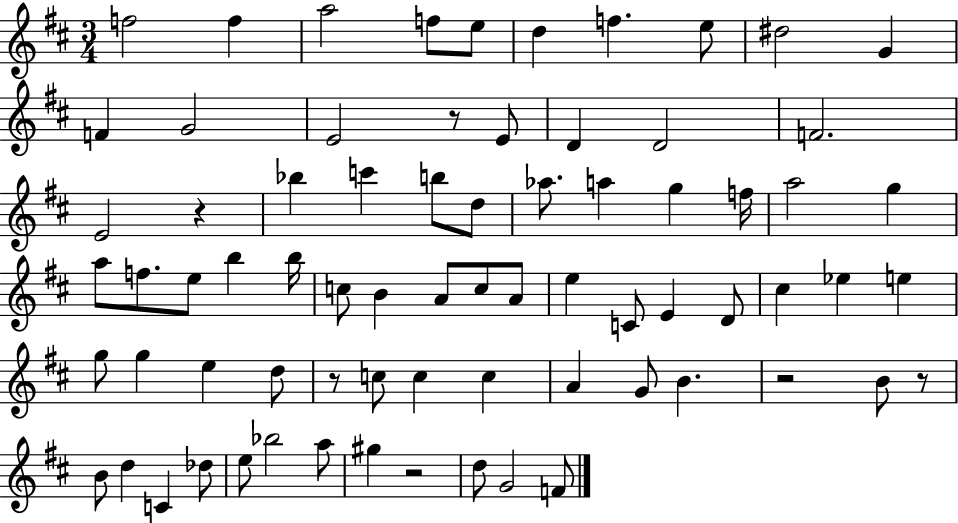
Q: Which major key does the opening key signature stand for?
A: D major